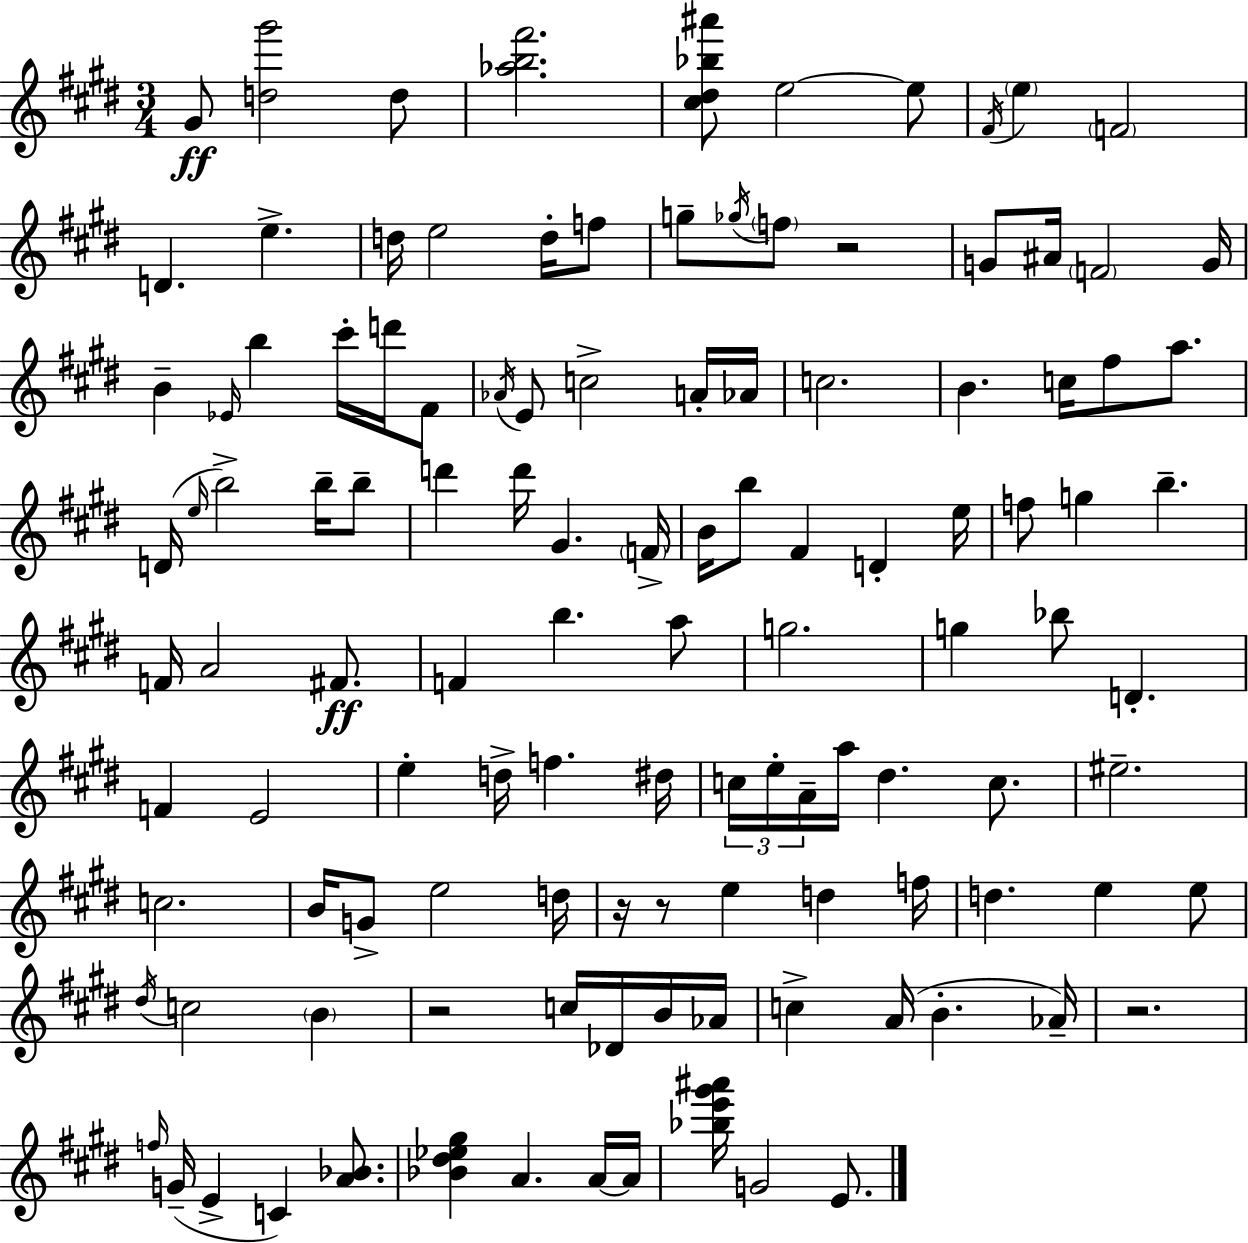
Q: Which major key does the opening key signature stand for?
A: E major